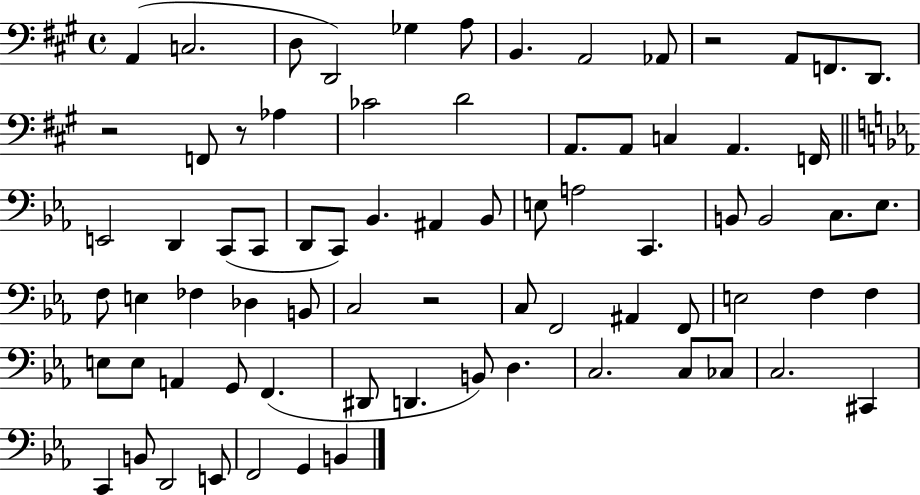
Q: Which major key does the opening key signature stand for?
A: A major